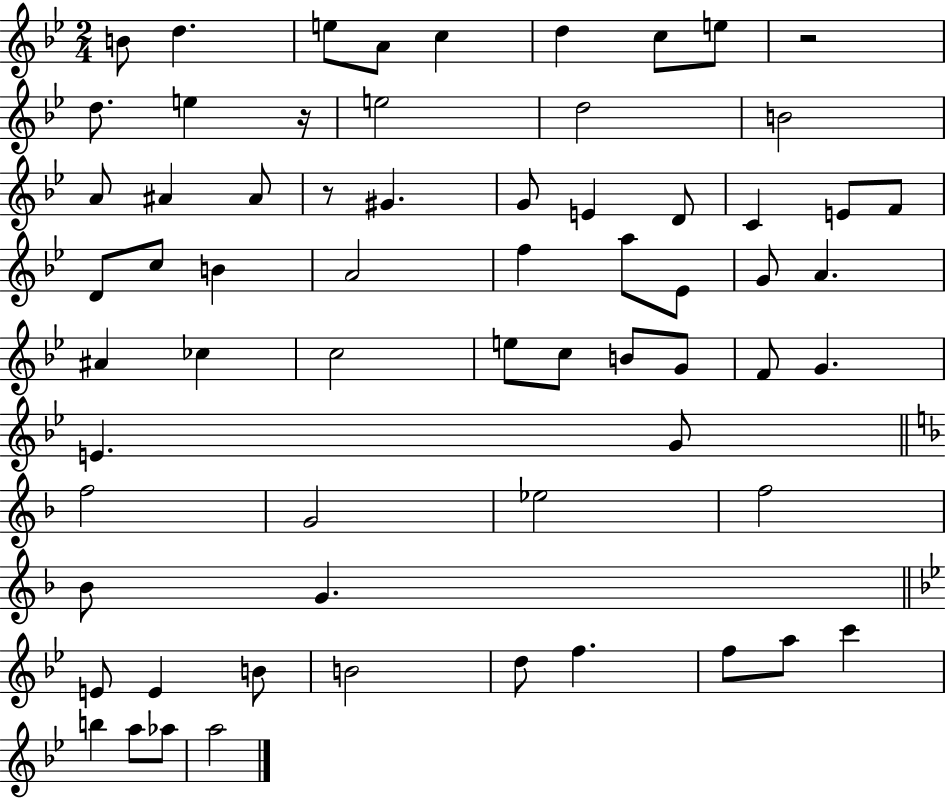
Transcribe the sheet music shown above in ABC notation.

X:1
T:
M:2/4
L:1/8
K:Bb
=B d3 | =e A c2 | d2 c =e | z4 |
d3/2 =e2 z/2 | =e4 | d4 | =B4 |
A ^A2 ^A | z ^G3 | G =E2 D | C2 =E F |
D c =B2 | A4 | f2 a E | G A3 |
^A2 _c2 | c4 | =e c =B G | F G3 |
=E3 G ||
K:F
f4 | G4 | _e4 | f4 |
B G3 ||
K:Gm
=E =E2 =B | =B4 | d f3 | f a c'2 |
=b2 a _a | a4 |]